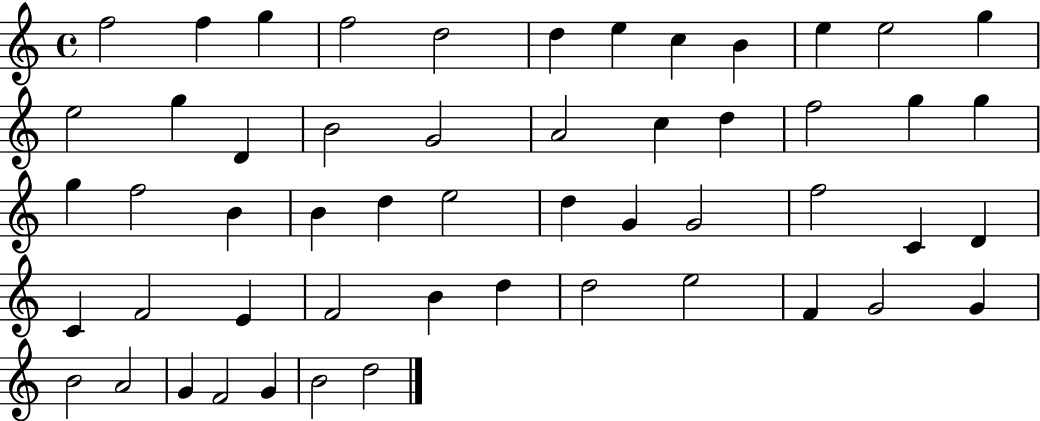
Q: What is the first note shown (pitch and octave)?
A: F5